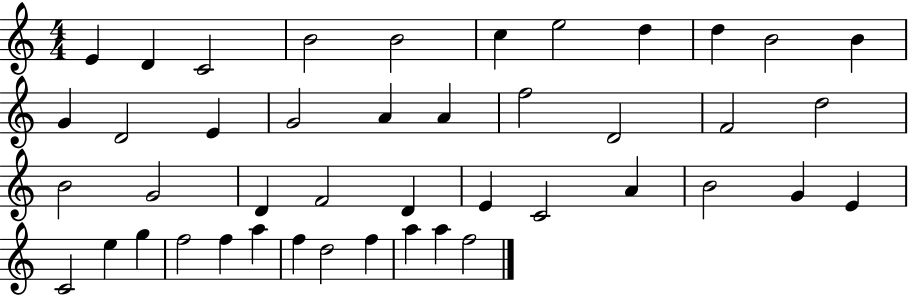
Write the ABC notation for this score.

X:1
T:
M:4/4
L:1/8
K:C
E2 D2 C4 | B4 B4 | c2 e4 d2 | d2 B4 B2 |
G2 D4 E2 | G4 A2 A2 | f4 D4 | F4 d4 |
B4 G4 | D2 F4 D2 | E2 C4 A2 | B4 G2 E2 |
C4 e2 g2 | f4 f2 a2 | f2 d4 f2 | a2 a2 f4 |]